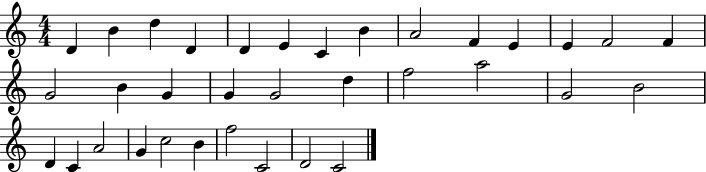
X:1
T:
M:4/4
L:1/8
K:C
D2 B2 d2 D2 | D2 E2 C2 B2 | A4 F2 E2 | E2 F4 F2 |
G4 B2 G2 | G2 G4 d2 | f4 a4 | G4 B4 |
D2 C2 A4 | G2 c4 B2 | f4 C4 | D4 C4 |]